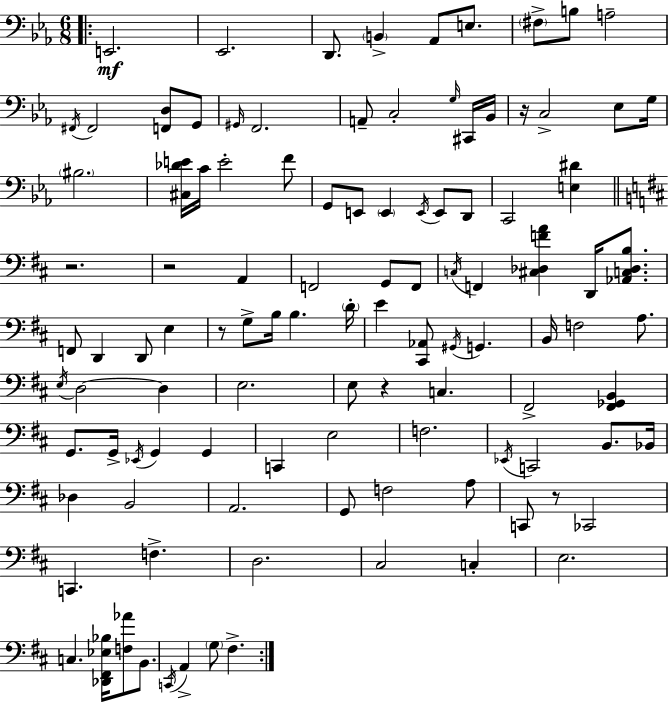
{
  \clef bass
  \numericTimeSignature
  \time 6/8
  \key ees \major
  \repeat volta 2 { \bar ".|:" e,2.\mf | ees,2. | d,8. \parenthesize b,4-> aes,8 e8. | \parenthesize fis8-> b8 a2-- | \break \acciaccatura { fis,16 } fis,2 <f, d>8 g,8 | \grace { gis,16 } f,2. | a,8-- c2-. \grace { g16 } cis,16 bes,16 | r16 c2-> ees8 g16 | \break \parenthesize bis2. | <cis des' e'>16 c'16 e'2-. f'8 | g,8 e,8 \parenthesize e,4 \acciaccatura { e,16 } e,8 d,8 | c,2 <e dis'>4 | \break \bar "||" \break \key b \minor r2. | r2 a,4 | f,2 g,8 f,8 | \acciaccatura { c16 } f,4 <cis des f' a'>4 d,16 <aes, c des b>8. | \break f,8 d,4 d,8 e4 | r8 g8-> b16 b4. \parenthesize d'16-. | e'4 <cis, aes,>8 \acciaccatura { gis,16 } g,4. | b,16 f2 a8. | \break \acciaccatura { e16 } d2~ d4 | e2. | e8 r4 c4. | fis,2-> <fis, ges, b,>4 | \break g,8. g,16-> \acciaccatura { ees,16 } g,4 g,4 | c,4 e2 | f2. | \acciaccatura { ees,16 } c,2 b,8. bes,16 | \break des4 b,2 | a,2. | g,8 f2 a8 | c,8 r8 ces,2 | \break c,4. f4.-> | d2. | cis2 c4-. | e2. | \break c4. <des, fis, ees bes>16 <f aes'>8 b,8. | \acciaccatura { c,16 } a,4-> \parenthesize g8 fis4.-> | }
}